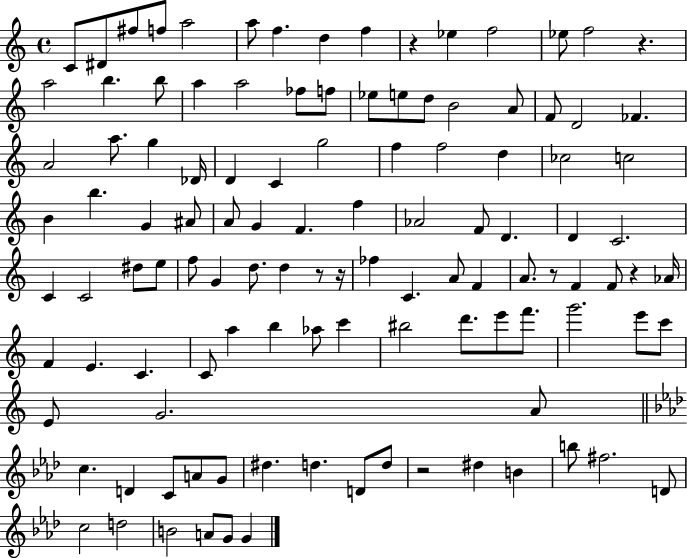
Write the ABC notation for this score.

X:1
T:
M:C
L:1/8
K:C
C ^D ^f =f a4 | a f3 d2 f2 | z2 _e2 f4 | _e f4 z3 |
a4 b3 b | a2 a4 _f =f | _e =e d B4 A | F D4 _F3 |
A4 a3/2 g2 _D/2 | D2 C2 g4 | f2 f4 d2 | _c4 =c4 |
B2 b3 G2 ^A | A G2 F3 f2 | _A4 F D3 | D2 C6 |
C2 C4 ^d e | f G2 d3/2 d2 z z/2 | _f2 C3 A =F2 | A3/2 z F2 F z2 _A/2 |
F2 E3 C3 | C a2 b2 _a c'2 | ^b4 d'3/2 e' f'3/2 | g'6 e' c' |
E G6 A ||
K:Ab
c3 =D2 C =A G | ^d3 =d3 =D =d | z4 ^d2 =B2 | =b ^f6 =D |
c4 =d4 | =B4 =A G G2 |]